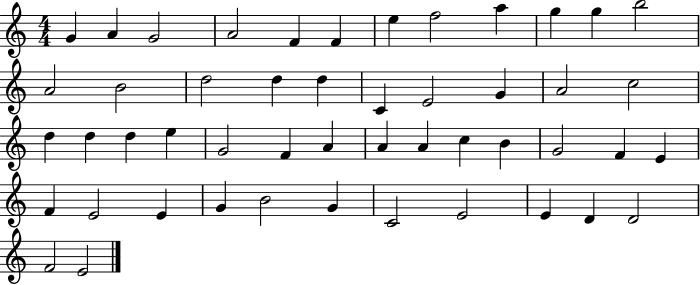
G4/q A4/q G4/h A4/h F4/q F4/q E5/q F5/h A5/q G5/q G5/q B5/h A4/h B4/h D5/h D5/q D5/q C4/q E4/h G4/q A4/h C5/h D5/q D5/q D5/q E5/q G4/h F4/q A4/q A4/q A4/q C5/q B4/q G4/h F4/q E4/q F4/q E4/h E4/q G4/q B4/h G4/q C4/h E4/h E4/q D4/q D4/h F4/h E4/h